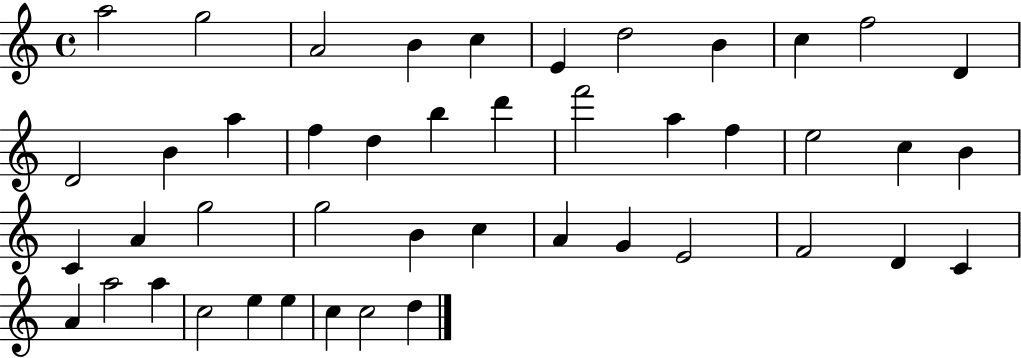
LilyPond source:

{
  \clef treble
  \time 4/4
  \defaultTimeSignature
  \key c \major
  a''2 g''2 | a'2 b'4 c''4 | e'4 d''2 b'4 | c''4 f''2 d'4 | \break d'2 b'4 a''4 | f''4 d''4 b''4 d'''4 | f'''2 a''4 f''4 | e''2 c''4 b'4 | \break c'4 a'4 g''2 | g''2 b'4 c''4 | a'4 g'4 e'2 | f'2 d'4 c'4 | \break a'4 a''2 a''4 | c''2 e''4 e''4 | c''4 c''2 d''4 | \bar "|."
}